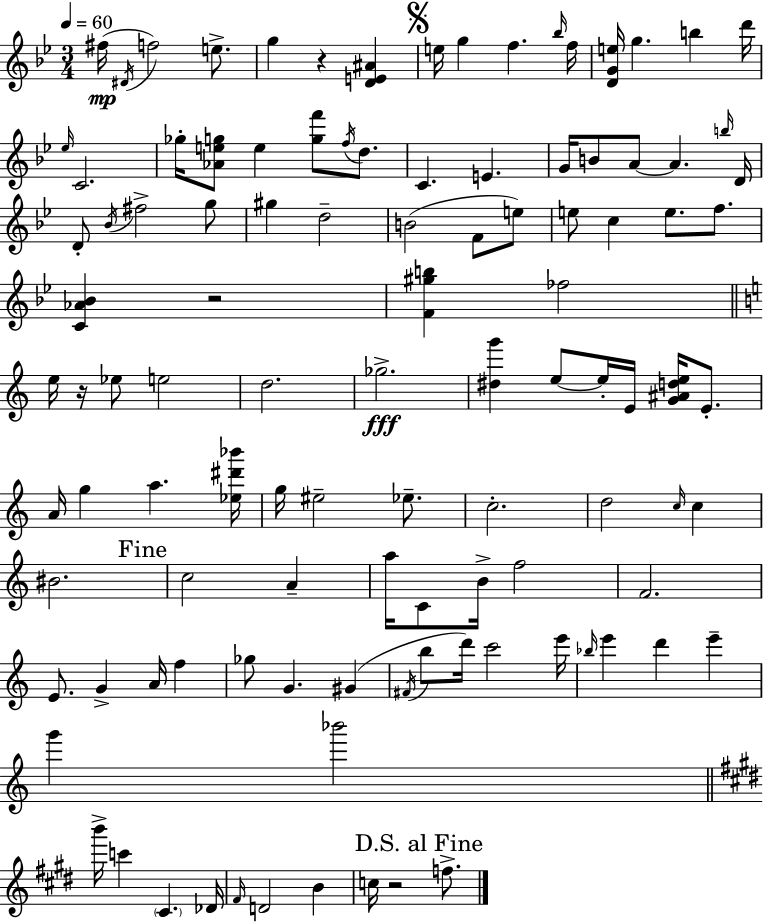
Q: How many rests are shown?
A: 4